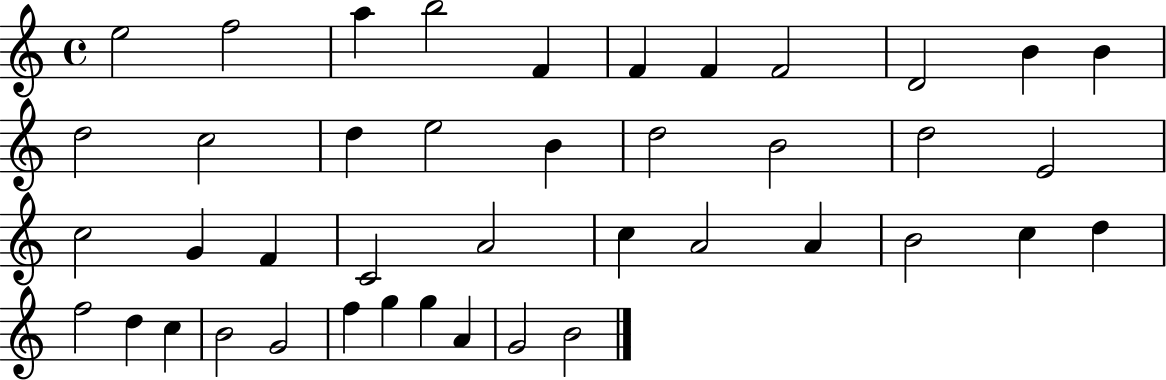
{
  \clef treble
  \time 4/4
  \defaultTimeSignature
  \key c \major
  e''2 f''2 | a''4 b''2 f'4 | f'4 f'4 f'2 | d'2 b'4 b'4 | \break d''2 c''2 | d''4 e''2 b'4 | d''2 b'2 | d''2 e'2 | \break c''2 g'4 f'4 | c'2 a'2 | c''4 a'2 a'4 | b'2 c''4 d''4 | \break f''2 d''4 c''4 | b'2 g'2 | f''4 g''4 g''4 a'4 | g'2 b'2 | \break \bar "|."
}